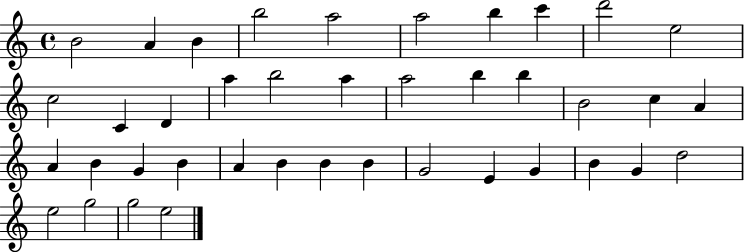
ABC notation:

X:1
T:
M:C
L:1/8
K:C
B4 A2 B2 | b4 a4 | a4 b2 c'2 | d'4 e4 |
c4 C2 D2 | a2 b4 a2 | a4 b2 b2 | B4 c2 A2 |
A2 B2 G2 B2 | A2 B2 B2 B2 | G4 E2 G2 | B2 G2 d4 |
e4 g4 | g4 e4 |]